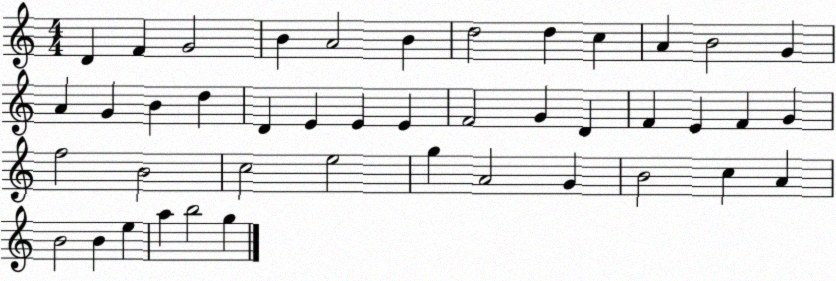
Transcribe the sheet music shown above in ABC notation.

X:1
T:
M:4/4
L:1/8
K:C
D2 F2 G4 | B2 A4 B2 | d4 d2 c2 | A2 B4 G2 |
A2 G2 B2 d2 | D2 E2 E2 E2 | F4 G2 D2 | F2 E2 F2 G2 |
f4 B4 | c4 e4 | g2 A4 G2 | B4 c2 A2 |
B4 B2 e2 | a2 b4 g2 |]